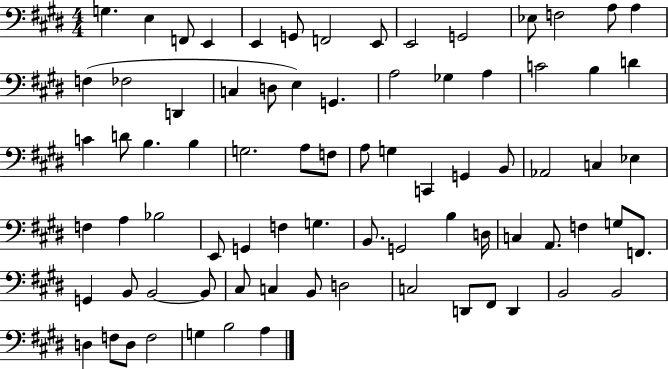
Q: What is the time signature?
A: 4/4